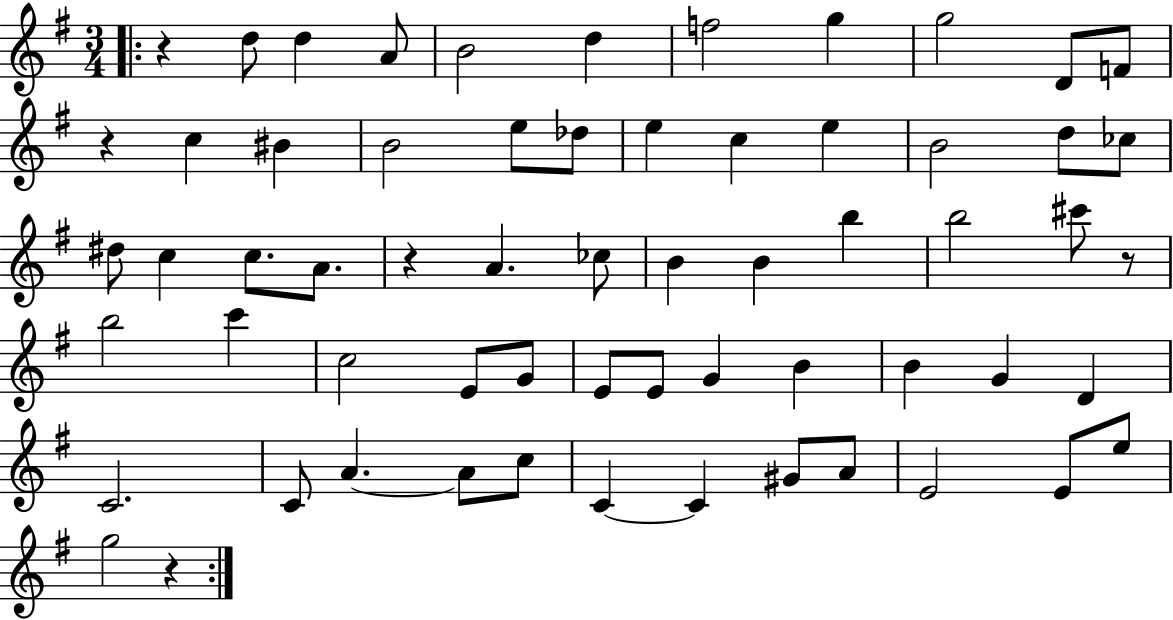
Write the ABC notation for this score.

X:1
T:
M:3/4
L:1/8
K:G
|: z2 d d2 A | B4 d2 | =f4 g2 | g4 D =F |
z2 c2 ^B2 | B4 e _d | e2 c2 e2 | B4 d _c |
^d c2 c3/2 A3/2 | z2 A3 _c | B2 B2 b2 | b4 ^c' z |
b4 c'2 | c4 E G | E E G2 B2 | B2 G2 D2 |
C6 | C A3- A c | C2- C2 ^G A | E4 E e |
g4 z2 :|